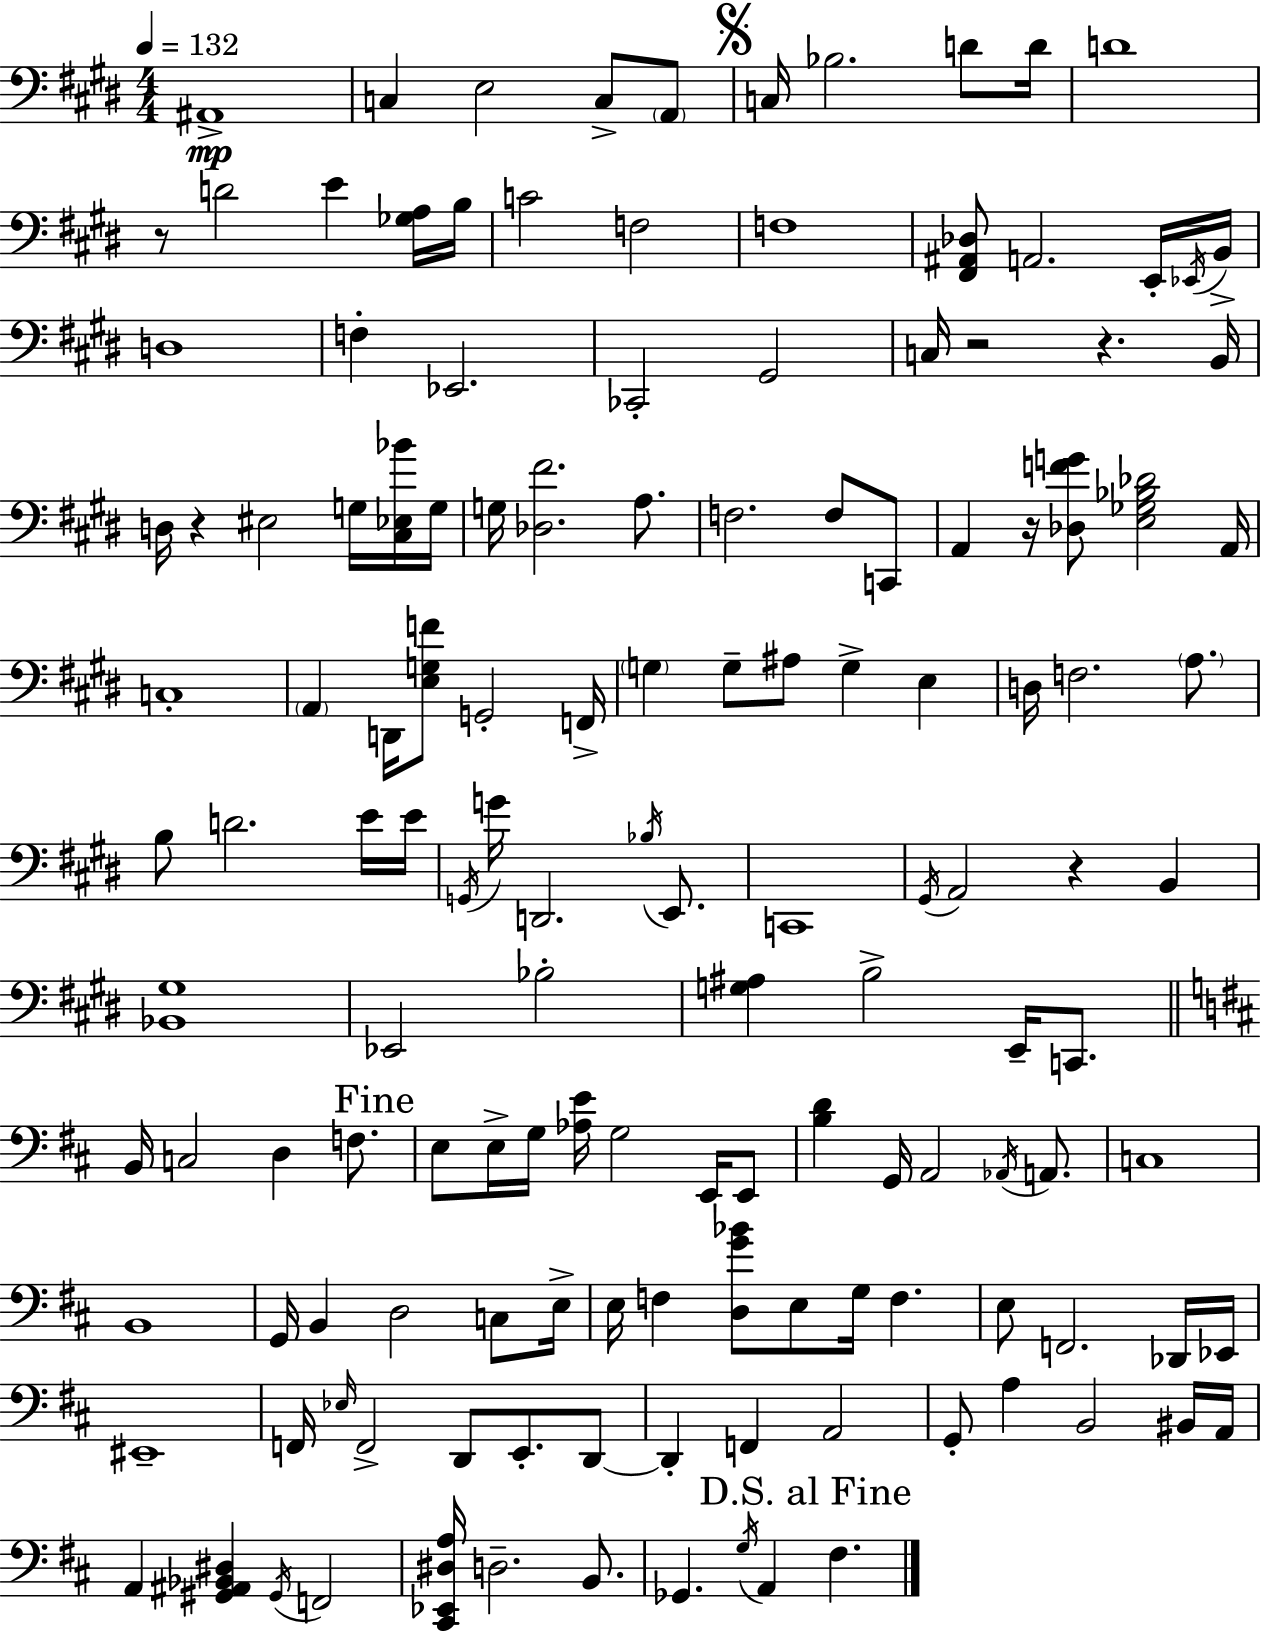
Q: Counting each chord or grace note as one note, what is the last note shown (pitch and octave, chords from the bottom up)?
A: F#3